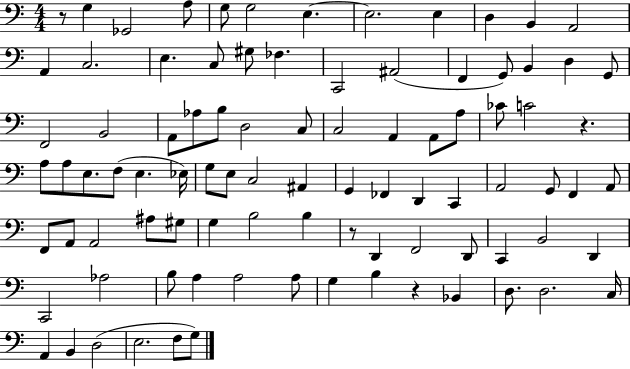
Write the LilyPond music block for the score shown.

{
  \clef bass
  \numericTimeSignature
  \time 4/4
  \key c \major
  r8 g4 ges,2 a8 | g8 g2 e4.~ | e2. e4 | d4 b,4 a,2 | \break a,4 c2. | e4. c8 gis8 fes4. | c,2 ais,2( | f,4 g,8) b,4 d4 g,8 | \break f,2 b,2 | a,8 aes8 b8 d2 c8 | c2 a,4 a,8 a8 | ces'8 c'2 r4. | \break a8 a8 e8. f8( e4. ees16) | g8 e8 c2 ais,4 | g,4 fes,4 d,4 c,4 | a,2 g,8 f,4 a,8 | \break f,8 a,8 a,2 ais8 gis8 | g4 b2 b4 | r8 d,4 f,2 d,8 | c,4 b,2 d,4 | \break c,2 aes2 | b8 a4 a2 a8 | g4 b4 r4 bes,4 | d8. d2. c16 | \break a,4 b,4 d2( | e2. f8 g8) | \bar "|."
}